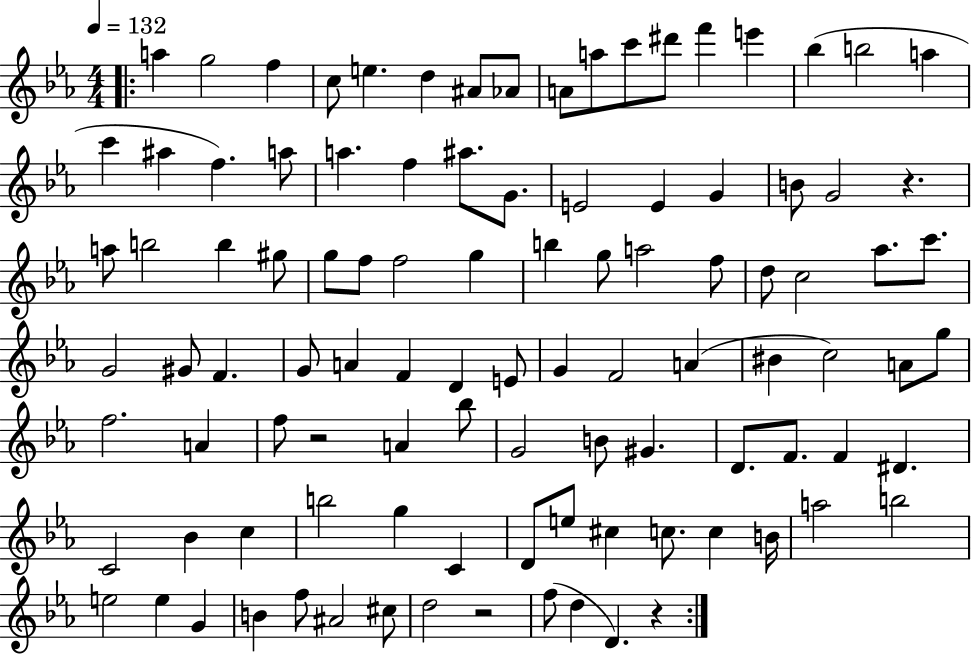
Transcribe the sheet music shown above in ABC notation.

X:1
T:
M:4/4
L:1/8
Q:1/4=132
K:Eb
|: =a2 g4 f2 | c =e3 d2 ^A _A | =A =a c' ^d' f'2 =e'2 | (b2 =b4 =a2 |
c'2 ^a2 f3) =a | =a3 f2 ^a3/2 G3/2 | =E4 =E2 G2 | =B G4 z3 |
=a =b4 =b2 ^g | g f f4 g2 | =b2 g =a4 f | d c4 a3/2 c'3/2 |
G4 ^G F3 | G =A2 F2 D2 =E | G2 F4 (=A2 | ^B2 c4) =A g |
f6 =A2 | f z4 =A2 b | G4 =B ^G3 | D3/2 F3/2 F2 ^D3 |
C4 B2 c2 | =b4 g2 C2 | D =e ^c2 =c3/2 =c2 =B/2 | =a4 =b4 |
=e4 =e2 G2 | =B2 f ^A4 ^c | d4 z4 | (f d2 D3) z2 :|